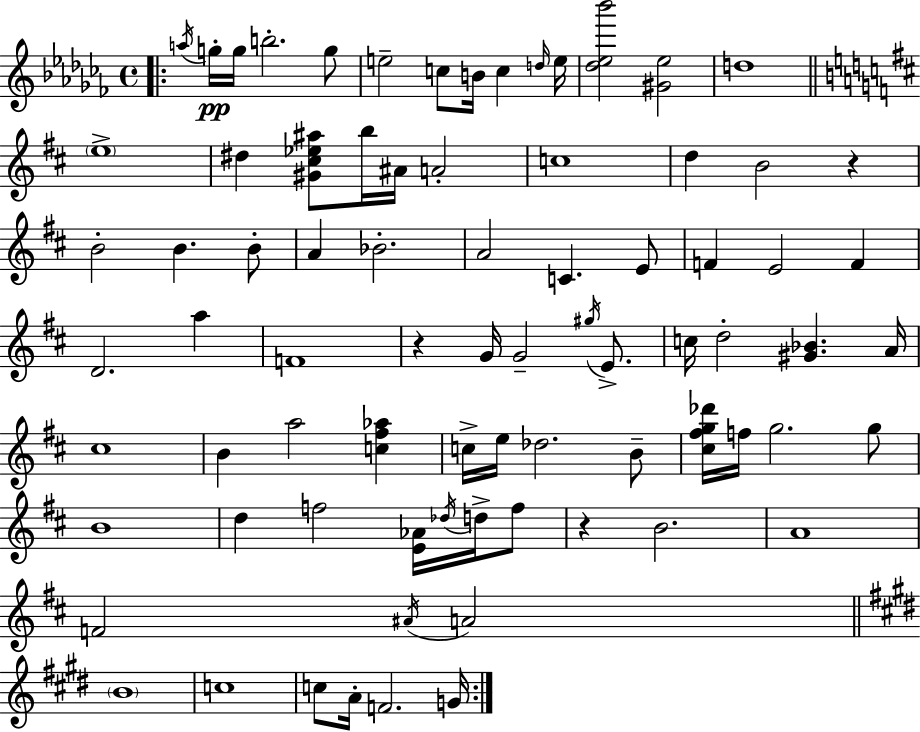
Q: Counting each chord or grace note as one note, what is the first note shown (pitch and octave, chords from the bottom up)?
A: A5